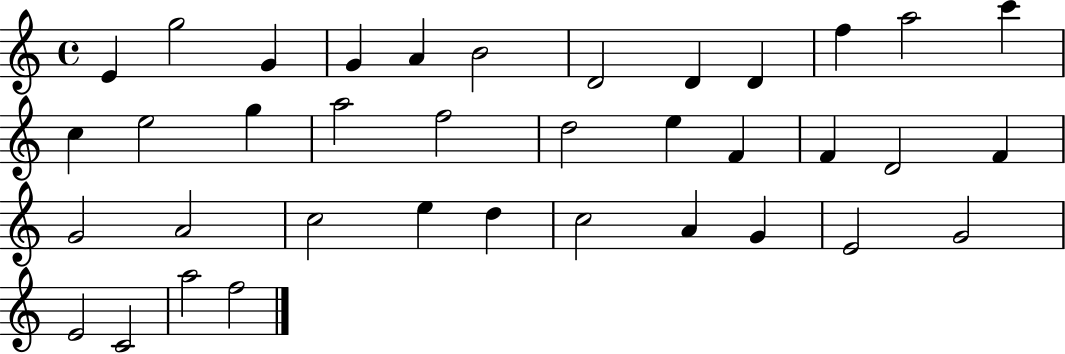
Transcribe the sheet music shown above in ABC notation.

X:1
T:
M:C
L:1/8
K:C
E2 g4 G2 | G2 A2 B4 | D4 D2 D2 | f2 a4 c'2 |
c2 e4 g2 | a4 f4 | d4 e2 F2 | F2 D4 F2 |
G4 A4 | c4 e2 d2 | c4 A2 G2 | E4 G4 |
E4 C4 | a4 f4 |]